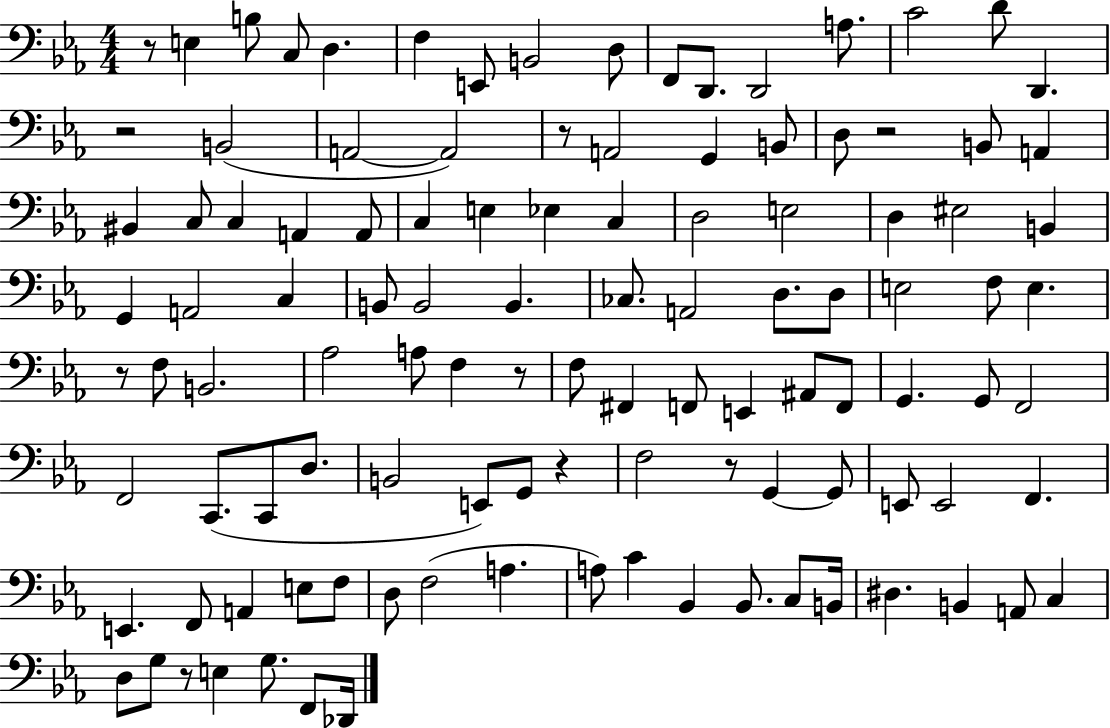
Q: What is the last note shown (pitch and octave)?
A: Db2